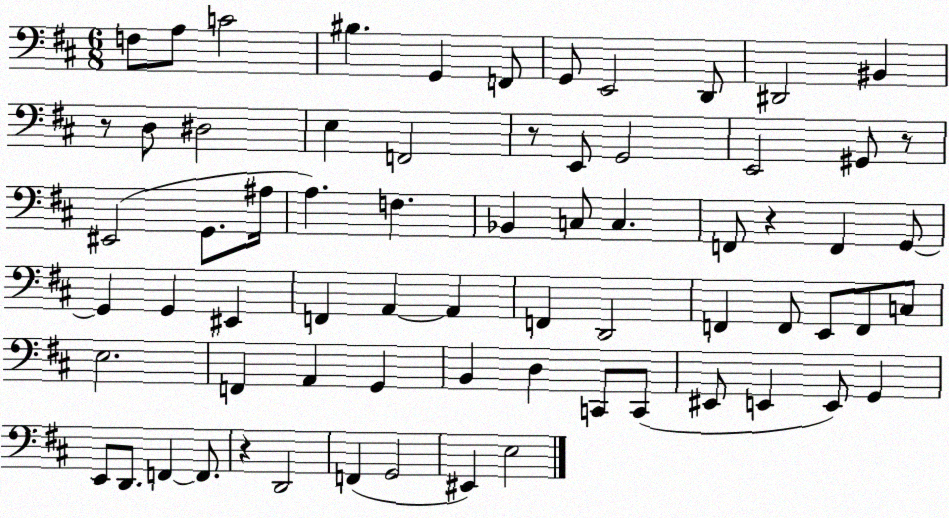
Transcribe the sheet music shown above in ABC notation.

X:1
T:
M:6/8
L:1/8
K:D clef=bass
=F, A, =C4 | ^B,3 G,,2 =F,, | G,, E,,4 D,, | ^D,,4 ^B,,2 |
z D, ^D,4 | E,2 =F,,4 | z E,, G,,4 | E,,4 ^G,, z |
(^E,,4 G,,3/2 ^A,/2 | A,3) =F,3 | _B,,2 =C, =C,3 | =F,, z2 =F,,2 G,,- |
G,,2 G,,2 ^E,,2 | =F,,2 A,,2- A,,2 | =F,,2 D,,4 | =F,,2 =F,, E,, =F,, =C, |
E,6 | =F,,2 A,,2 G,,2 | B,,2 D,2 =C,, (=C,, | ^E,, =E,,2 =E,,) G,,2 |
E,, D,,3/2 =F,,2- =F,,3/2 | z2 D,,4 | (=F,,2 G,,4 | ^E,,2) =E,4 |]